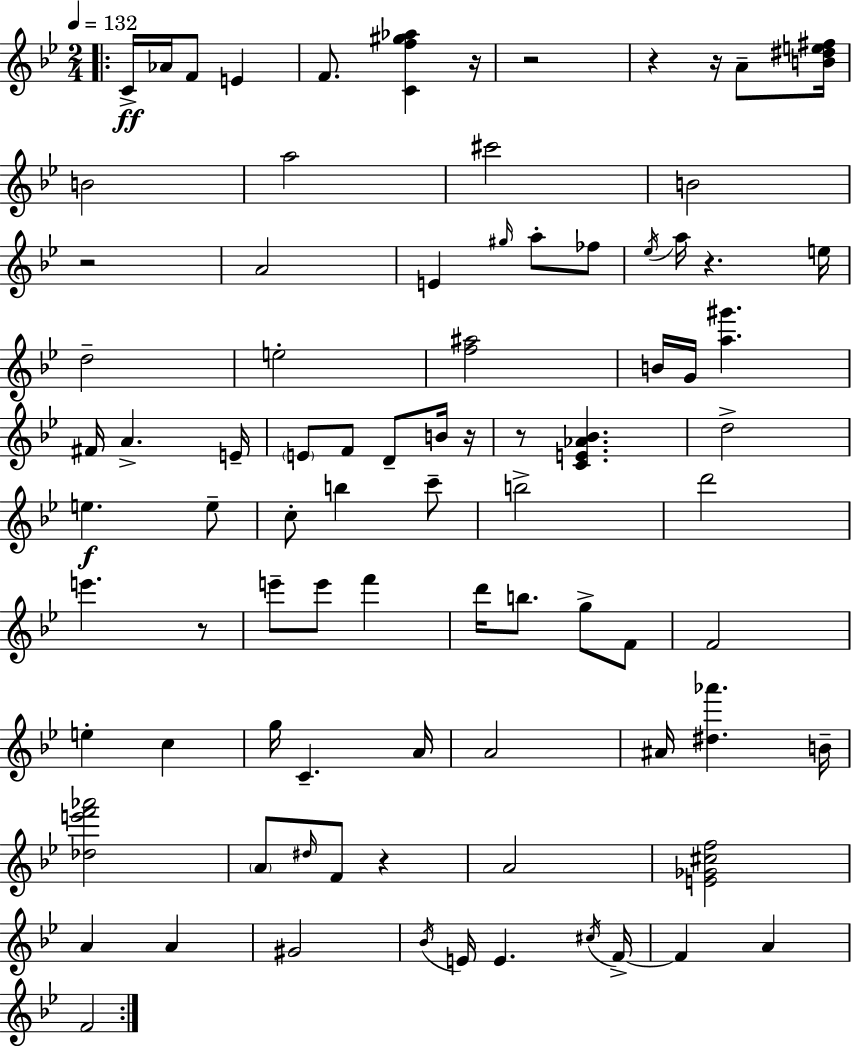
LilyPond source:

{
  \clef treble
  \numericTimeSignature
  \time 2/4
  \key g \minor
  \tempo 4 = 132
  \repeat volta 2 { \bar ".|:" c'16->\ff aes'16 f'8 e'4 | f'8. <c' f'' gis'' aes''>4 r16 | r2 | r4 r16 a'8-- <b' dis'' e'' fis''>16 | \break b'2 | a''2 | cis'''2 | b'2 | \break r2 | a'2 | e'4 \grace { gis''16 } a''8-. fes''8 | \acciaccatura { ees''16 } a''16 r4. e''16 | \break d''2-- | e''2-. | <f'' ais''>2 | b'16 g'16 <a'' gis'''>4. | \break fis'16 a'4.-> e'16-- | \parenthesize e'8 f'8 d'8-- b'16 r16 | r8 <c' e' aes' bes'>4. | d''2-> | \break e''4.\f e''8-- | c''8-. b''4 c'''8-- | b''2-> | d'''2 | \break e'''4. r8 | e'''8-- e'''8 f'''4 | d'''16 b''8. g''8-> f'8 | f'2 | \break e''4-. c''4 | g''16 c'4.-- a'16 | a'2 | ais'16 <dis'' aes'''>4. b'16-- | \break <des'' e''' f''' aes'''>2 | \parenthesize a'8 \grace { dis''16 } f'8 r4 | a'2 | <e' ges' cis'' f''>2 | \break a'4 a'4 | gis'2 | \acciaccatura { bes'16 } e'16 e'4. \acciaccatura { cis''16 } f'16->~ | f'4 a'4 | \break f'2 | }
}